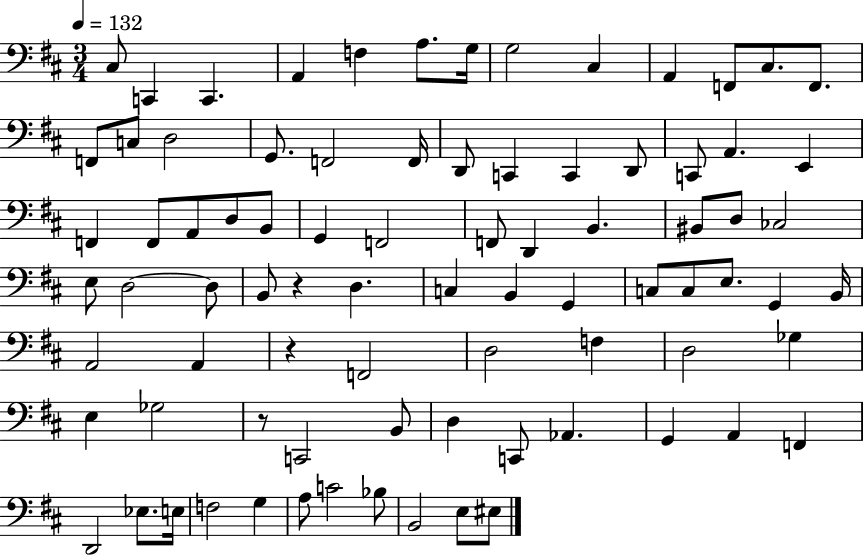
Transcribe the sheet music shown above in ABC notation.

X:1
T:
M:3/4
L:1/8
Q:1/4=132
K:D clef=bass
C, =C,,2 =C,,3 | A,,2 =F,2 A,3/2 G,/2 | G,4 C,2 | A,,2 =F,, C,3/2 =F,,3/2 |
=F,, =C, D,4 | G,,3/2 =F,,4 =F,,/2 | D,, =C,,2 =C,,2 D,, | =C,, A,,3 E,,2 |
=F,,2 =F,, A,, D, B,, | G,,2 =F,,4 | =F,, D,,2 B,,3 | ^B,, D, _C,4 |
E, D,4- D, | B,, z2 D,3 | =C,2 B,,2 G,,2 | =C, =C, E,3/2 G,,2 B,,/2 |
A,,4 A,,2 | z2 =F,,4 | D,4 =F,2 | D,4 _G,2 |
E,2 _G,4 | z =C,,4 B,, | D,2 =C,, _A,,3 | G,,2 A,,2 =F,,2 |
D,,4 _E,3/2 =E,/2 | =F,4 G,2 | A, =C4 _B, | B,,4 E, ^E, |]